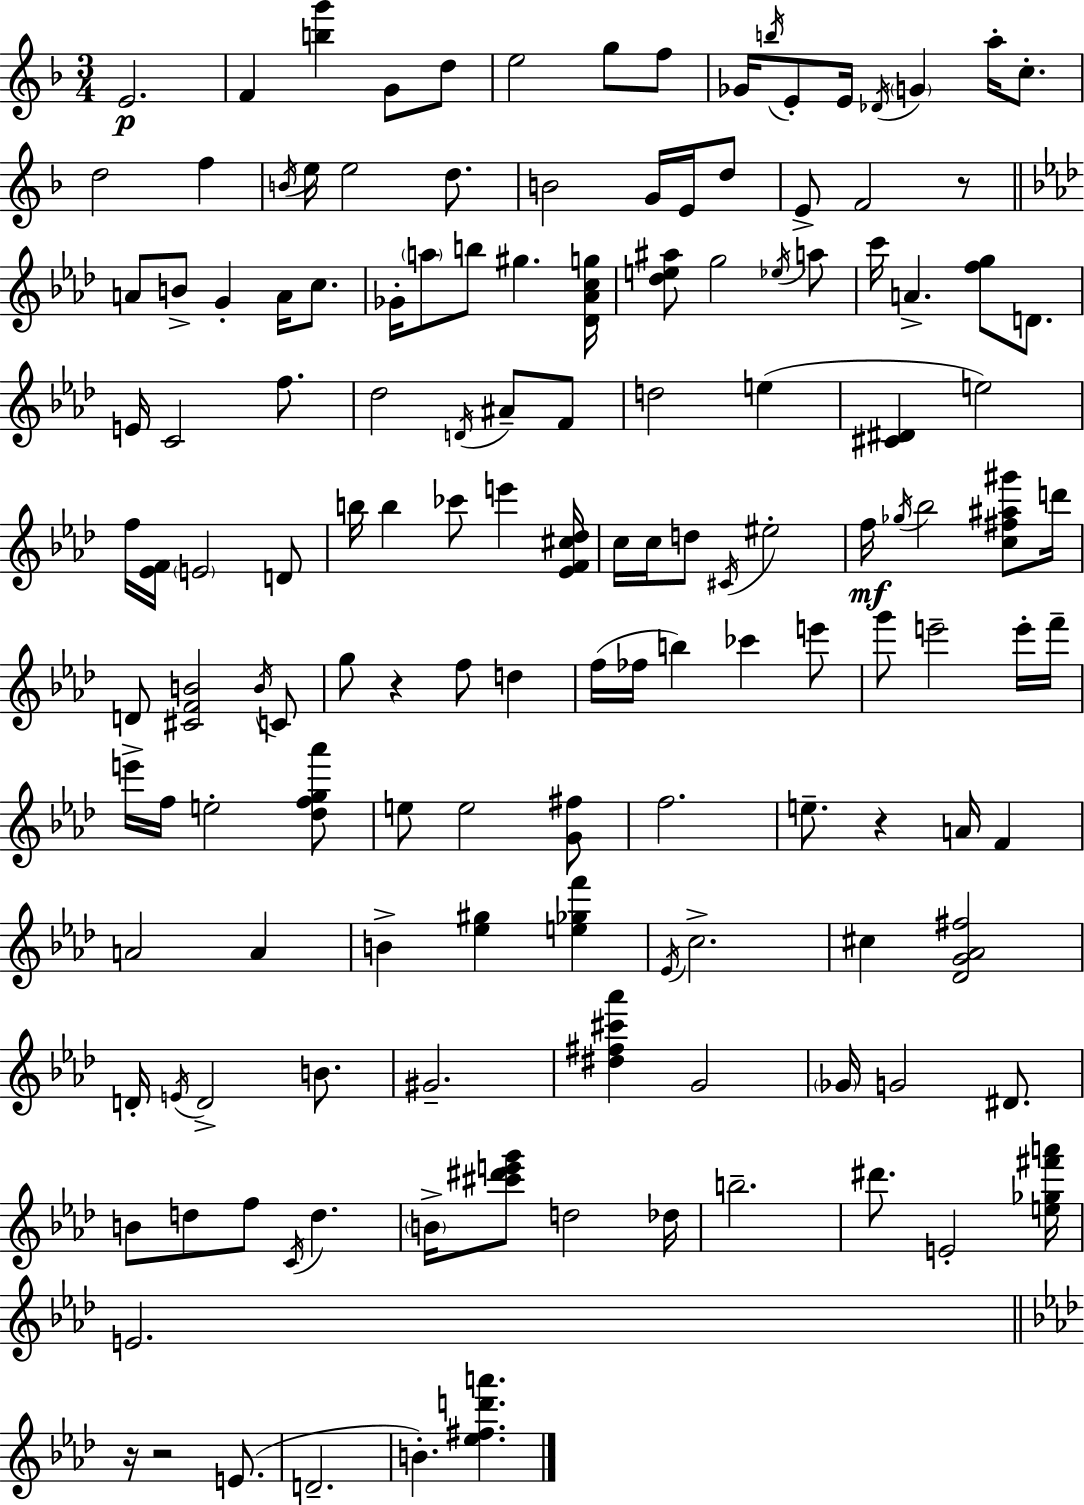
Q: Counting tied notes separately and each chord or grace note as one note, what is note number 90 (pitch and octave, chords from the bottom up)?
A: E6